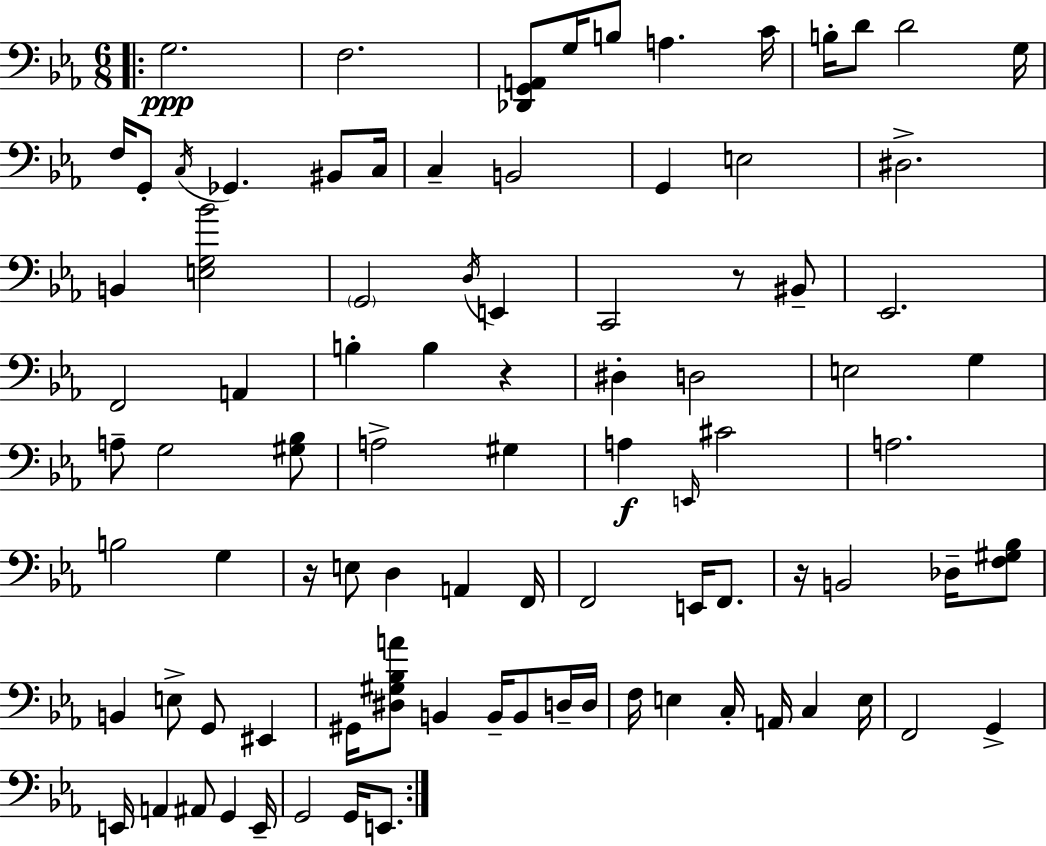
{
  \clef bass
  \numericTimeSignature
  \time 6/8
  \key c \minor
  \repeat volta 2 { \bar ".|:" g2.\ppp | f2. | <des, g, a,>8 g16 b8 a4. c'16 | b16-. d'8 d'2 g16 | \break f16 g,8-. \acciaccatura { c16 } ges,4. bis,8 c16 | c4-- b,2 | g,4 e2 | dis2.-> | \break b,4 <e g bes'>2 | \parenthesize g,2 \acciaccatura { d16 } e,4 | c,2 r8 bis,8-- | ees,2. | \break f,2 a,4 | b4-. b4 r4 | dis4-. d2 | e2 g4 | \break a8-- g2 <gis bes>8 | a2-> gis4 | a4\f \grace { e,16 } cis'2 | a2. | \break b2 g4 | r16 e8 d4 a,4 f,16 | f,2 e,16 f,8. | r16 b,2 des16-- <f gis bes>8 | \break b,4 e8-> g,8 eis,4 | gis,16 <dis gis bes a'>8 b,4 b,16-- b,8 d16-- d16 | f16 e4 c16-. a,16 c4 e16 | f,2 g,4-> | \break e,16 a,4 ais,8 g,4 e,16-- | g,2 g,16 e,8. | }
}